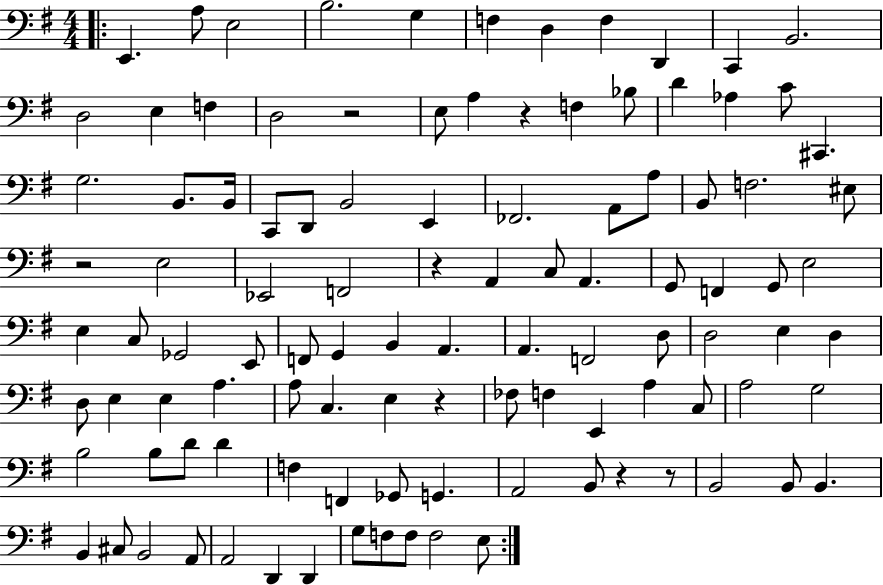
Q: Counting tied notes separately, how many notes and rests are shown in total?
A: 106